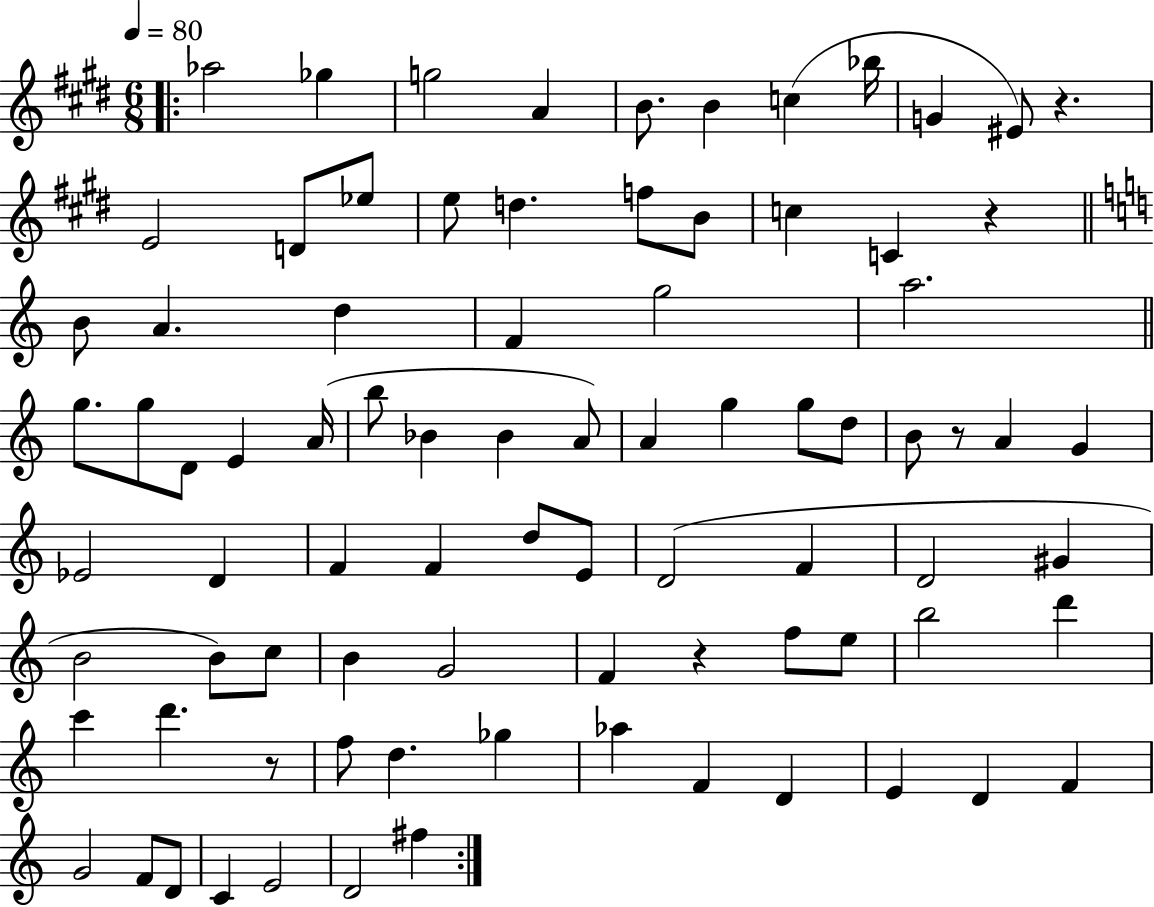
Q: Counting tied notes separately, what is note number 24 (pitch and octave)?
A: G5